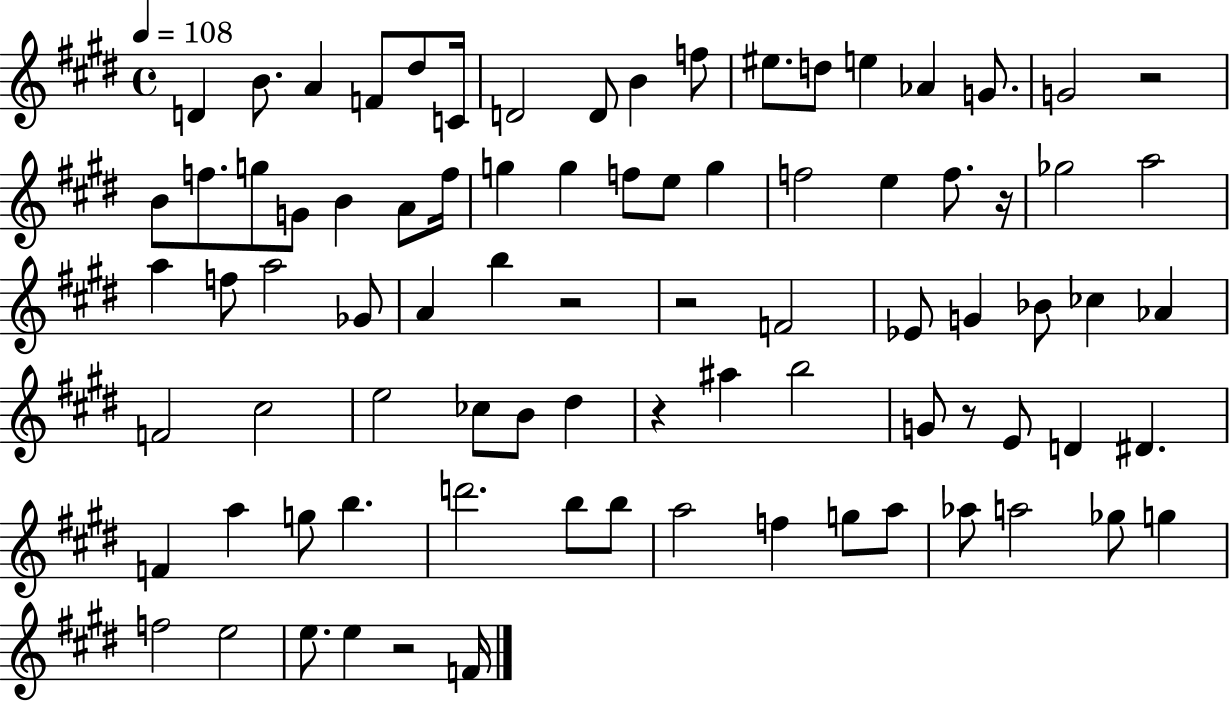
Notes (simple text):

D4/q B4/e. A4/q F4/e D#5/e C4/s D4/h D4/e B4/q F5/e E#5/e. D5/e E5/q Ab4/q G4/e. G4/h R/h B4/e F5/e. G5/e G4/e B4/q A4/e F5/s G5/q G5/q F5/e E5/e G5/q F5/h E5/q F5/e. R/s Gb5/h A5/h A5/q F5/e A5/h Gb4/e A4/q B5/q R/h R/h F4/h Eb4/e G4/q Bb4/e Cb5/q Ab4/q F4/h C#5/h E5/h Cb5/e B4/e D#5/q R/q A#5/q B5/h G4/e R/e E4/e D4/q D#4/q. F4/q A5/q G5/e B5/q. D6/h. B5/e B5/e A5/h F5/q G5/e A5/e Ab5/e A5/h Gb5/e G5/q F5/h E5/h E5/e. E5/q R/h F4/s